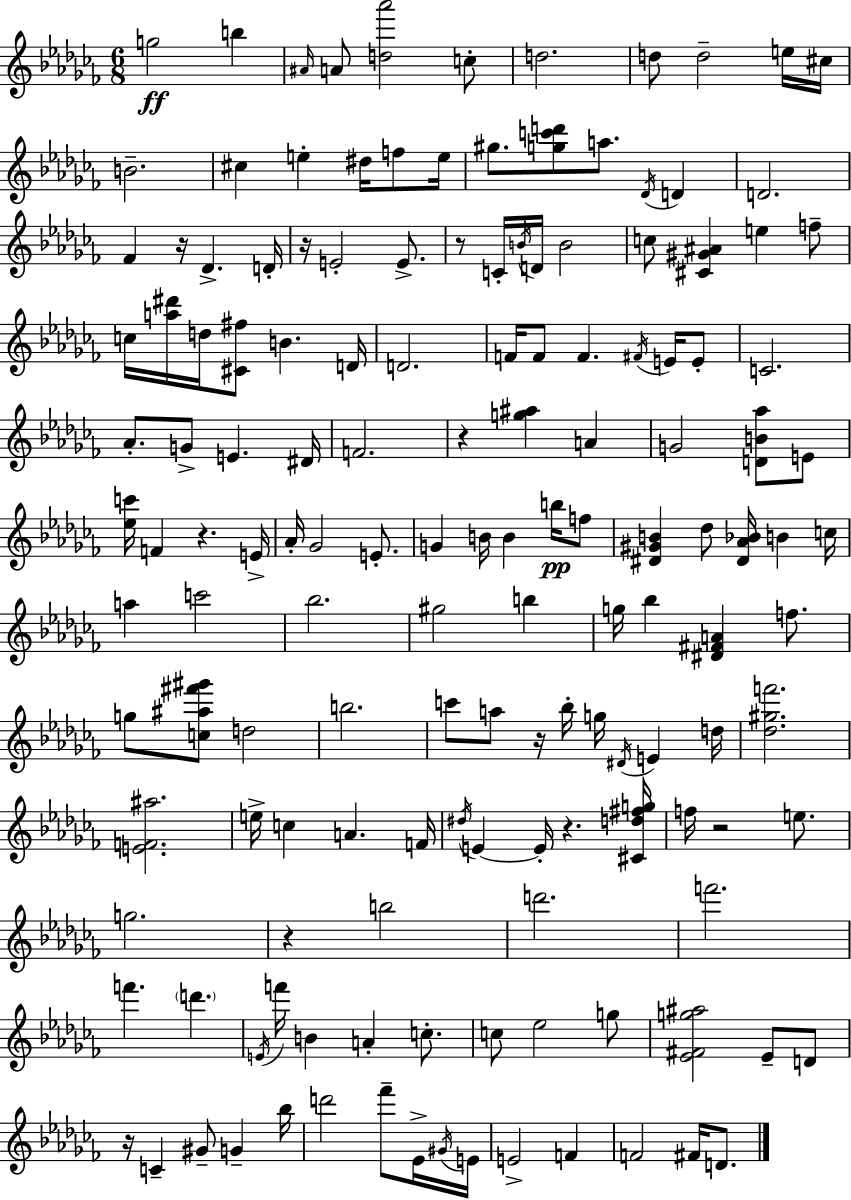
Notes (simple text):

G5/h B5/q {A#4/s} A4/e [D5,Ab6]/h C5/e D5/h. D5/e D5/h E5/s C#5/s B4/h. C#5/q E5/q D#5/s F5/e E5/s G#5/e. [G5,C6,D6]/e A5/e. {Db4/s} D4/q D4/h. Fb4/q R/s Db4/q. D4/s R/s E4/h E4/e. R/e C4/s {B4/s} D4/s B4/h C5/e [C#4,G#4,A#4]/q E5/q F5/e C5/s [A5,D#6]/s D5/s [C#4,F#5]/e B4/q. D4/s D4/h. F4/s F4/e F4/q. {F#4/s} E4/s E4/e C4/h. Ab4/e. G4/e E4/q. D#4/s F4/h. R/q [G5,A#5]/q A4/q G4/h [D4,B4,Ab5]/e E4/e [Eb5,C6]/s F4/q R/q. E4/s Ab4/s Gb4/h E4/e. G4/q B4/s B4/q B5/s F5/e [D#4,G#4,B4]/q Db5/e [D#4,Ab4,Bb4]/s B4/q C5/s A5/q C6/h Bb5/h. G#5/h B5/q G5/s Bb5/q [D#4,F#4,A4]/q F5/e. G5/e [C5,A#5,F#6,G#6]/e D5/h B5/h. C6/e A5/e R/s Bb5/s G5/s {D#4/s} E4/q D5/s [Db5,G#5,F6]/h. [E4,F4,A#5]/h. E5/s C5/q A4/q. F4/s {D#5/s} E4/q E4/s R/q. [C#4,D5,F#5,G5]/s F5/s R/h E5/e. G5/h. R/q B5/h D6/h. F6/h. F6/q. D6/q. {E4/s} F6/s B4/q A4/q C5/e. C5/e Eb5/h G5/e [Eb4,F#4,G5,A#5]/h Eb4/e D4/e R/s C4/q G#4/e G4/q Bb5/s D6/h Fb6/e Eb4/s {G#4/s} E4/s E4/h F4/q F4/h F#4/s D4/e.